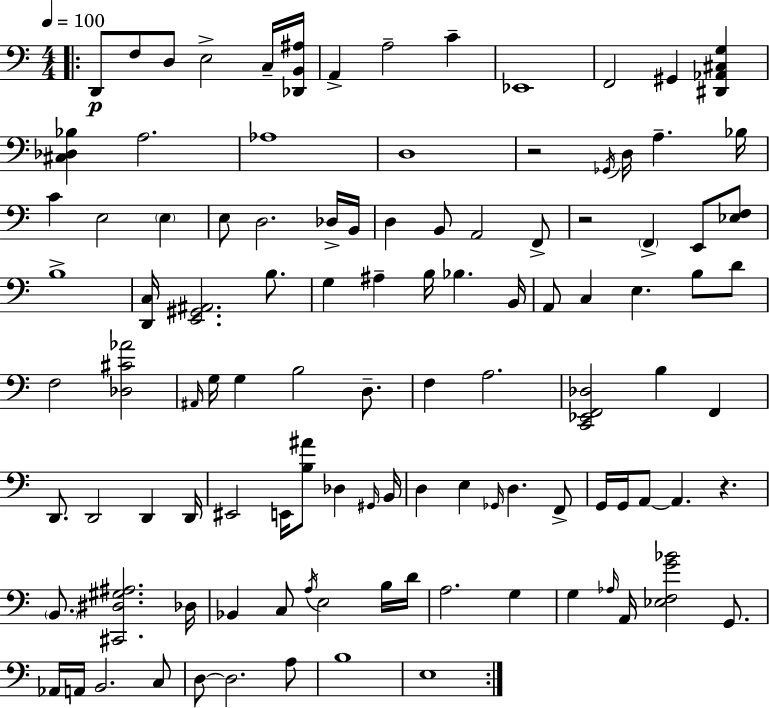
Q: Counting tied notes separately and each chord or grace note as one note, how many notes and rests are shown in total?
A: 108